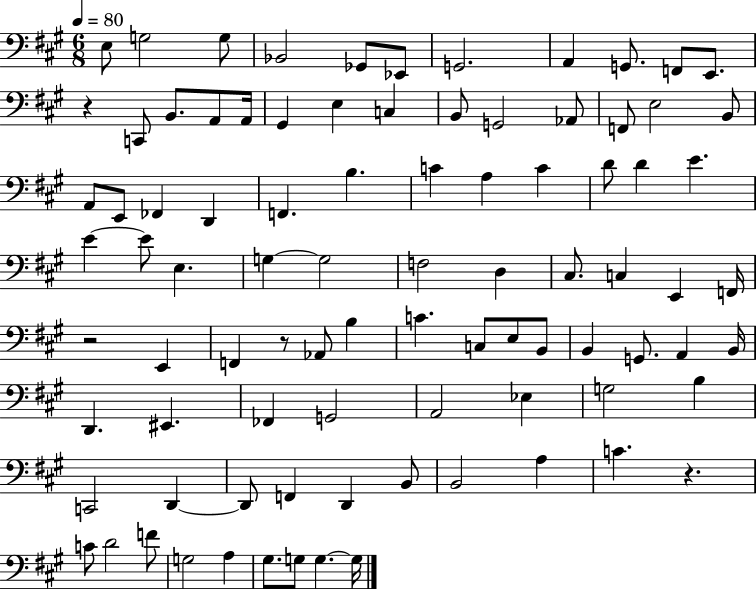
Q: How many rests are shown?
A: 4